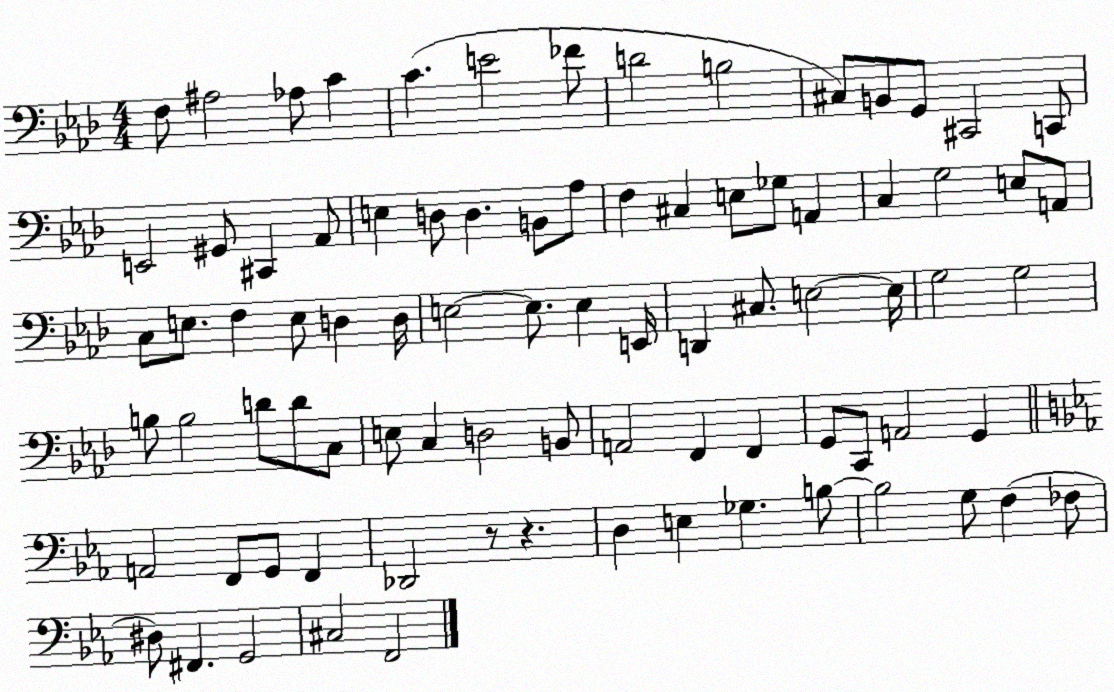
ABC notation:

X:1
T:
M:4/4
L:1/8
K:Ab clef=bass
F, ^A,4 _A, C2 | (C3 =E4 _F | =D4 =B,4 | ^C,) =B,, G,, ^C,,4 =C,, |
=E,,4 ^G,, ^C,,2 A,, | =E,2 =D, =D,3 =B,, A, | F,2 ^C,2 =E, _G, =A,,2 | C,2 G,4 =E, =A,, |
C, =E,3/2 F,2 =E, =D,2 =D,/2 | =E,4- =E,3/2 =E,2 =E,,/2 | =D,,2 ^C,3/2 =E,4- =E,/2 | G,4 G,4 |
=B, =B,4 =D =D C, | =E, C,2 =D,4 =B,, | =A,,4 F,,2 F,,2 | G,, C,, =A,,4 G,,2 ||
K:Cm clef=bass
=A,,4 F,, G,, F,,2 | _D,,4 z z3 | D,2 =E,2 _G,3 =B,- | =B,4 G, (F,2 _F, |
^D,) ^F,,3 G,,4 | ^C,4 F,,4 |]